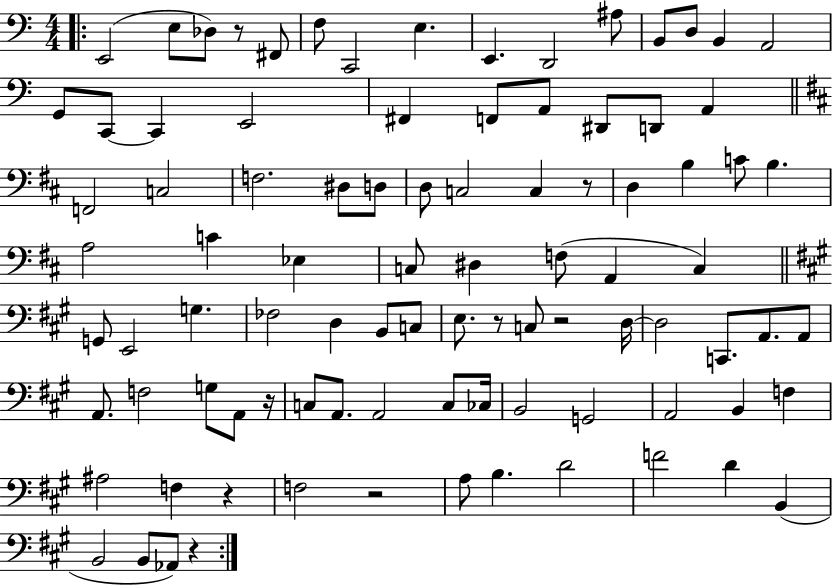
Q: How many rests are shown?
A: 8